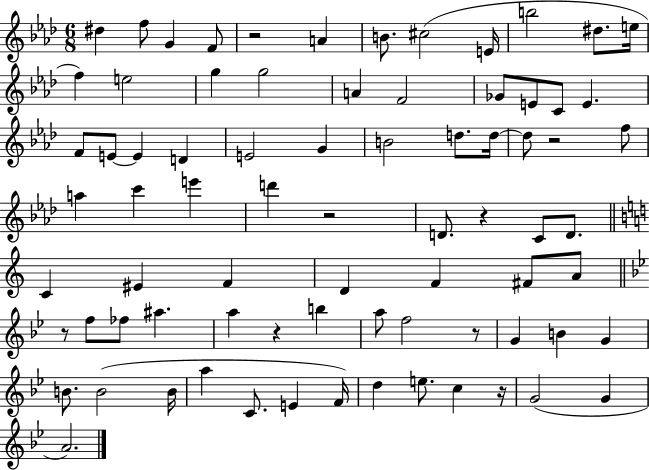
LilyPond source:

{
  \clef treble
  \numericTimeSignature
  \time 6/8
  \key aes \major
  dis''4 f''8 g'4 f'8 | r2 a'4 | b'8. cis''2( e'16 | b''2 dis''8. e''16 | \break f''4) e''2 | g''4 g''2 | a'4 f'2 | ges'8 e'8 c'8 e'4. | \break f'8 e'8~ e'4 d'4 | e'2 g'4 | b'2 d''8. d''16~ | d''8 r2 f''8 | \break a''4 c'''4 e'''4 | d'''4 r2 | d'8. r4 c'8 d'8. | \bar "||" \break \key c \major c'4 eis'4 f'4 | d'4 f'4 fis'8 a'8 | \bar "||" \break \key bes \major r8 f''8 fes''8 ais''4. | a''4 r4 b''4 | a''8 f''2 r8 | g'4 b'4 g'4 | \break b'8. b'2( b'16 | a''4 c'8. e'4 f'16) | d''4 e''8. c''4 r16 | g'2( g'4 | \break a'2.) | \bar "|."
}